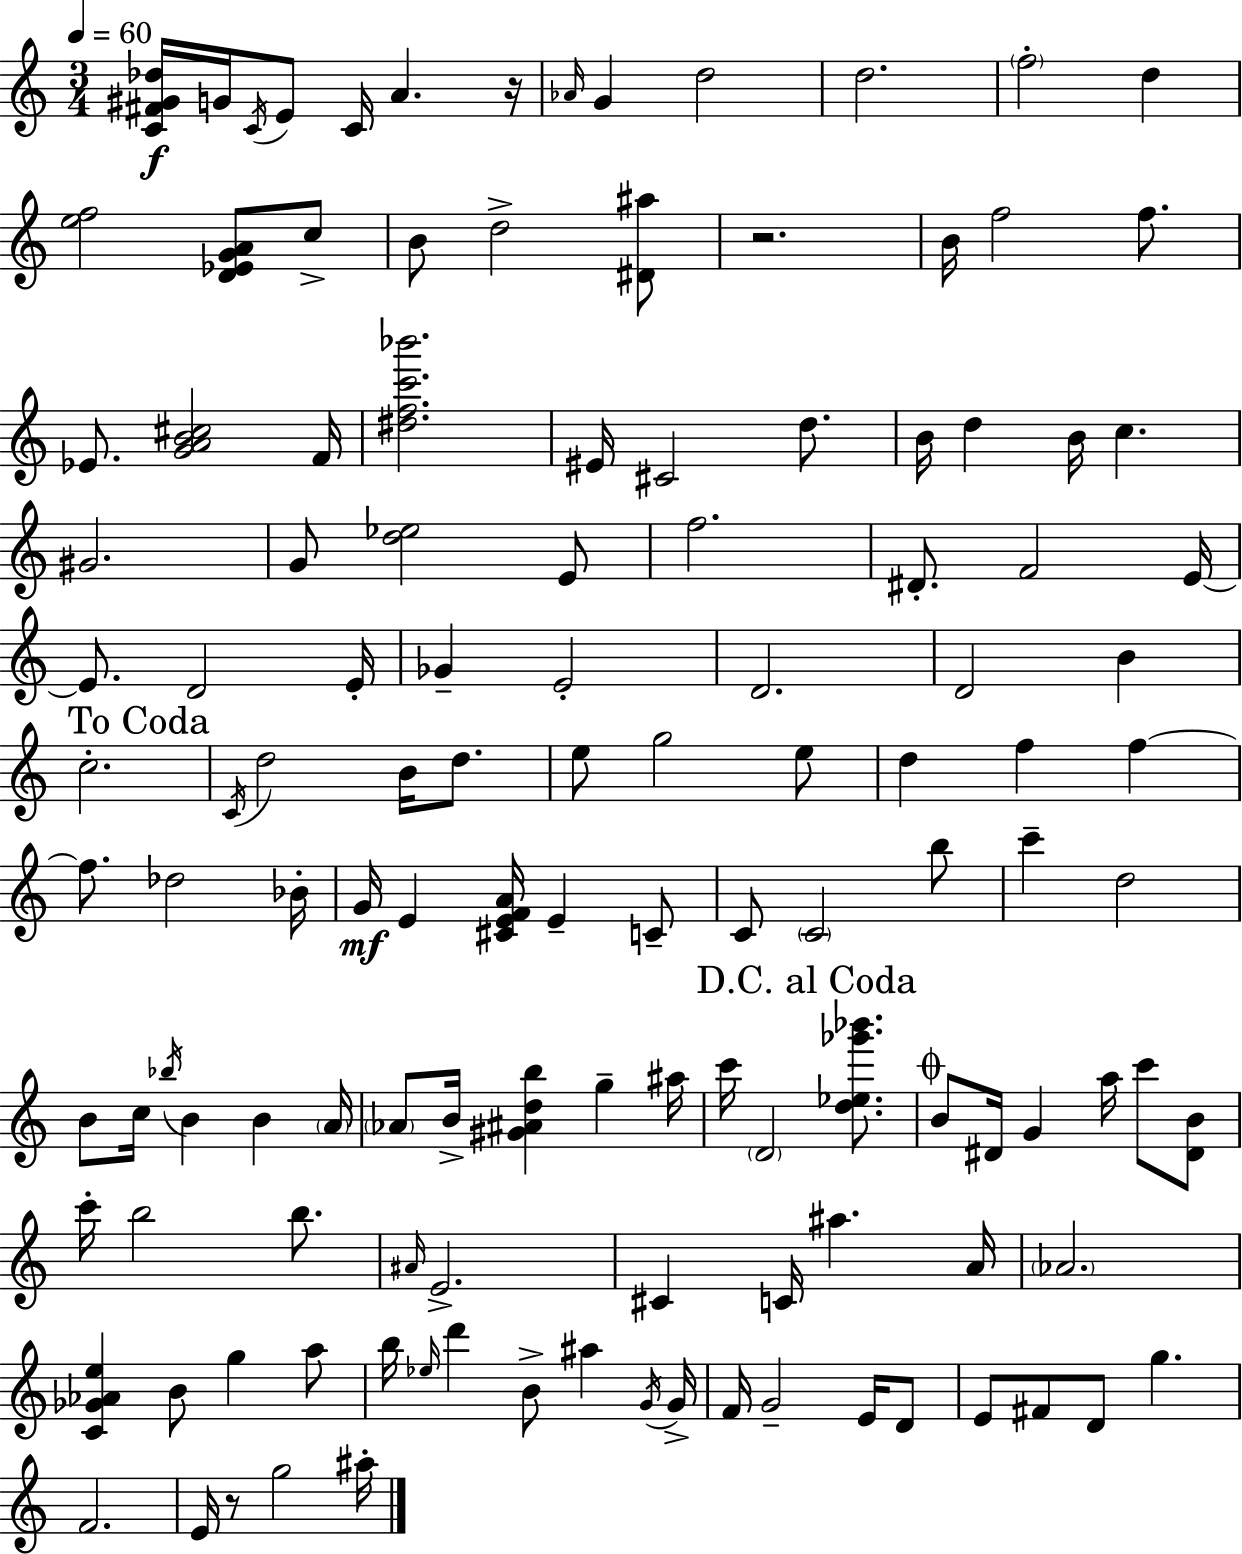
{
  \clef treble
  \numericTimeSignature
  \time 3/4
  \key c \major
  \tempo 4 = 60
  <c' fis' gis' des''>16\f g'16 \acciaccatura { c'16 } e'8 c'16 a'4. r16 | \grace { aes'16 } g'4 d''2 | d''2. | \parenthesize f''2-. d''4 | \break <e'' f''>2 <d' ees' g' a'>8 c''8-> | b'8 d''2-> <dis' ais''>8 | r2. | b'16 f''2 f''8. | \break ees'8. <g' a' b' cis''>2 f'16 | <dis'' f'' c''' bes'''>2. | eis'16 cis'2 d''8. | b'16 d''4 b'16 c''4. | \break gis'2. | g'8 <d'' ees''>2 e'8 | f''2. | dis'8.-. f'2 e'16~ | \break e'8. d'2 e'16-. | ges'4-- e'2-. | d'2. | d'2 b'4 | \break c''2.-. | \once \override Score.RehearsalMark.break-visibility = #begin-of-line-invisible \once \override Score.RehearsalMark.self-alignment-X = #RIGHT \mark "To Coda" \acciaccatura { c'16 } d''2 b'16 d''8. | e''8 g''2 e''8 | d''4 f''4 f''4~ | \break f''8. des''2 bes'16-. | g'16\mf e'4 <cis' e' f' a'>16 e'4-- c'8-- | c'8 \parenthesize c'2 b''8 | c'''4-- d''2 | \break b'8 c''16 \acciaccatura { bes''16 } b'4 b'4 \parenthesize a'16 | \parenthesize aes'8 b'16-> <gis' ais' d'' b''>4 g''4-- ais''16 | c'''16 \parenthesize d'2 <d'' ees'' ges''' bes'''>8. | \once \override Score.RehearsalMark.break-visibility = #begin-of-line-invisible \once \override Score.RehearsalMark.self-alignment-X = #RIGHT \mark "D.C. al Coda" <>^\markup { \musicglyph "scripts.coda" } b'8 dis'16 g'4 a''16 c'''8 <dis' b'>8 | \break c'''16-. b''2 b''8. | \grace { ais'16 } e'2.-> | cis'4 c'16 ais''4. a'16 | \parenthesize aes'2. | \break <c' ges' aes' e''>4 b'8 g''4 a''8 | b''16 \grace { ees''16 } d'''4 b'8-> ais''4 \acciaccatura { g'16 } g'16-> | f'16 g'2-- e'16 d'8 | e'8 fis'8 d'8 g''4. | \break f'2. | e'16 r8 g''2 ais''16-. | \bar "|."
}